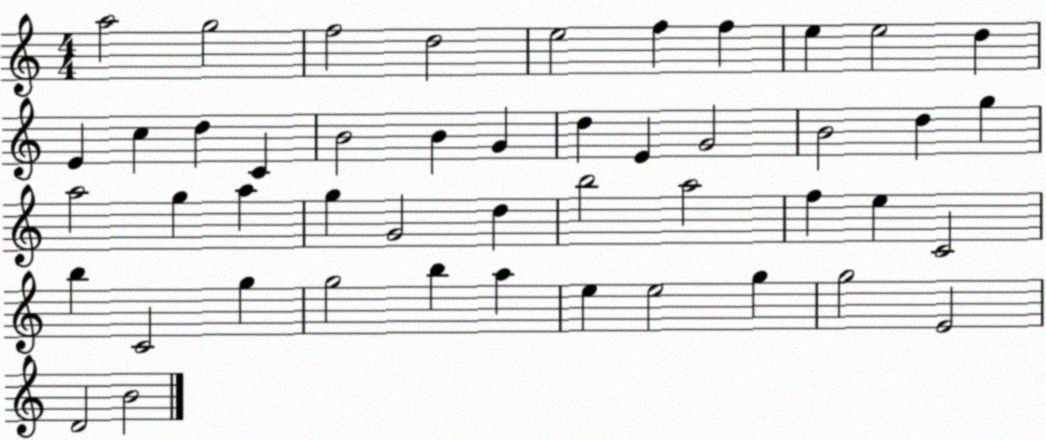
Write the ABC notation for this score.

X:1
T:
M:4/4
L:1/8
K:C
a4 g4 | f4 d4 | e4 f2 f2 | e2 e4 d2 |
E2 c2 d2 C2 | B4 B2 G2 | d2 E2 G4 | B4 d2 g2 |
a4 g2 a2 | g2 G4 d2 | b4 a4 | f2 e2 C4 |
b2 C4 g2 | g4 b2 a2 | e2 e4 g2 | g4 E4 |
D4 B4 |]